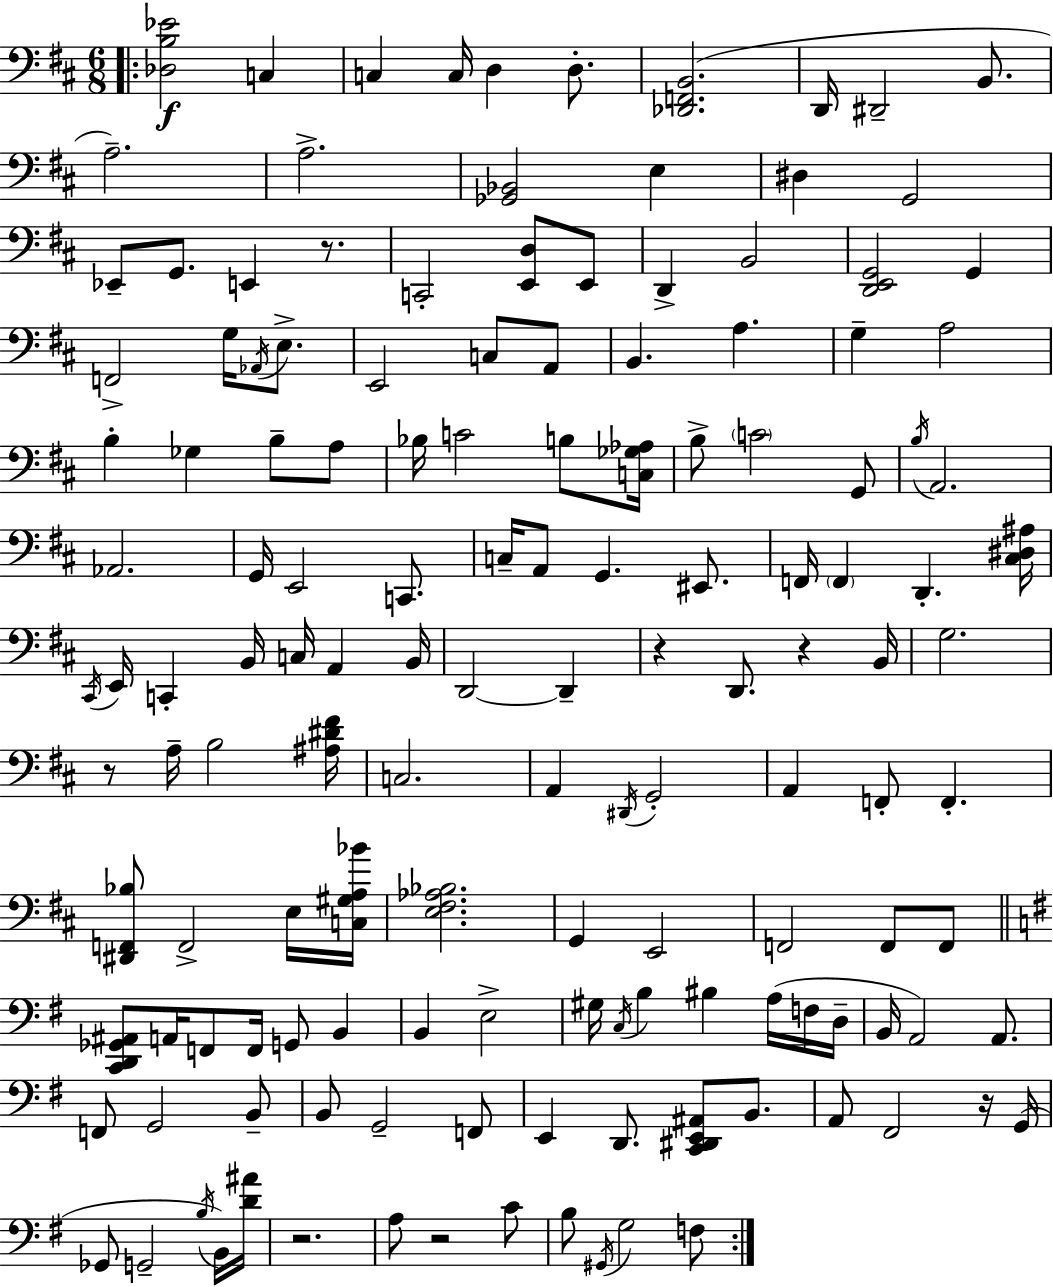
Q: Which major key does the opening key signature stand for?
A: D major